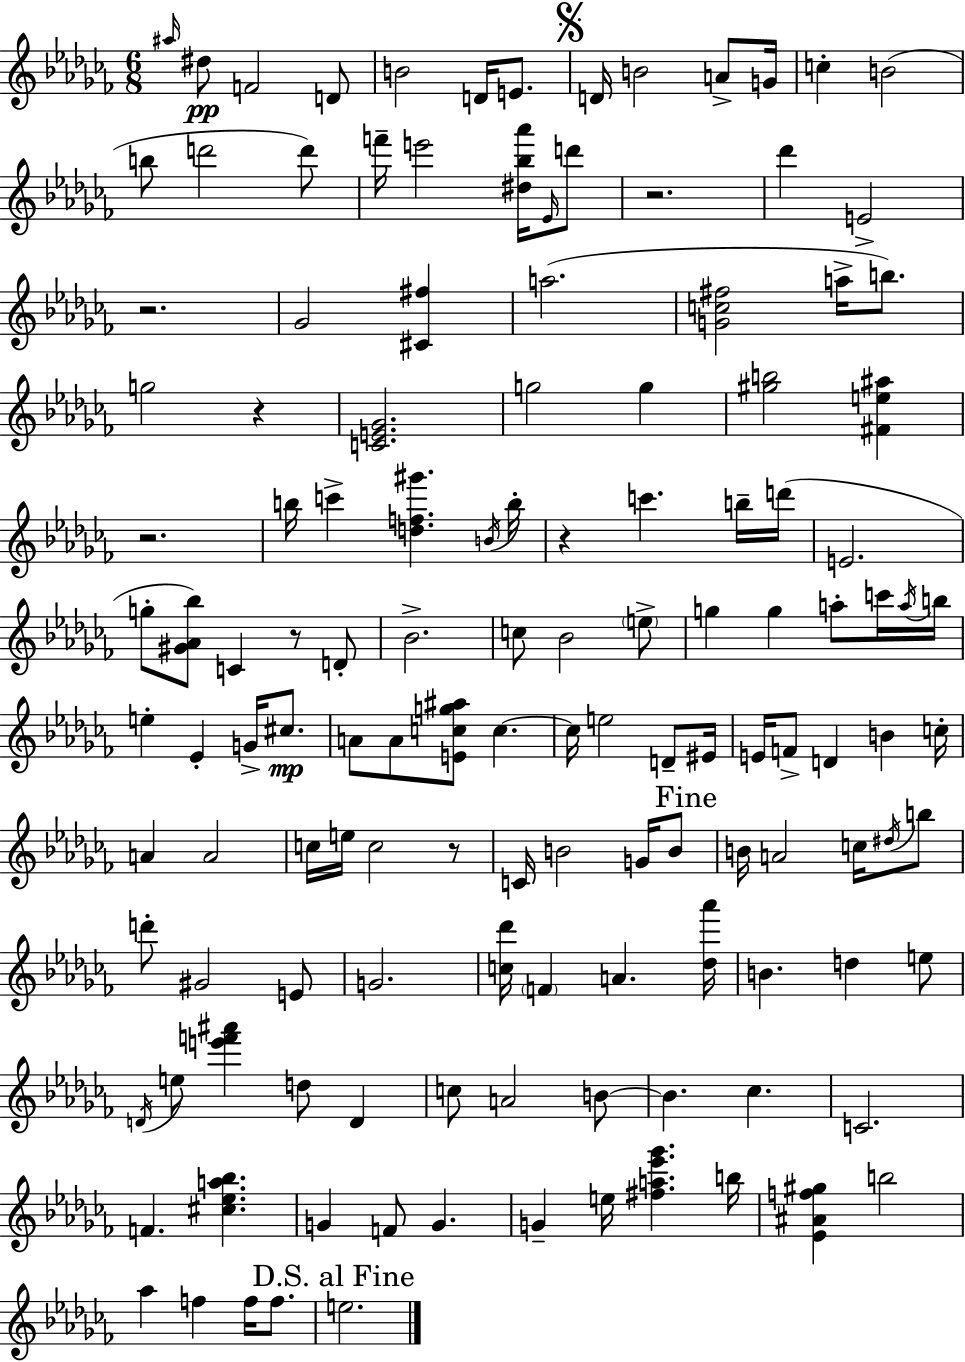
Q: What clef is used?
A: treble